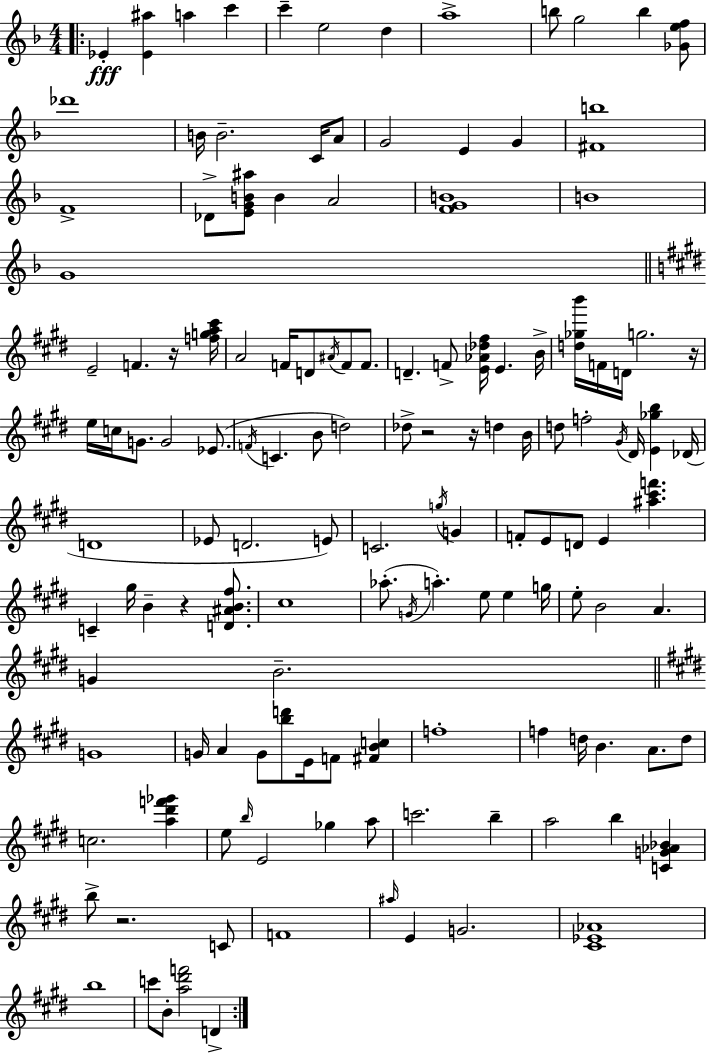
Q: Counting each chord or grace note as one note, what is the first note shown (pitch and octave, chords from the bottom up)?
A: Eb4